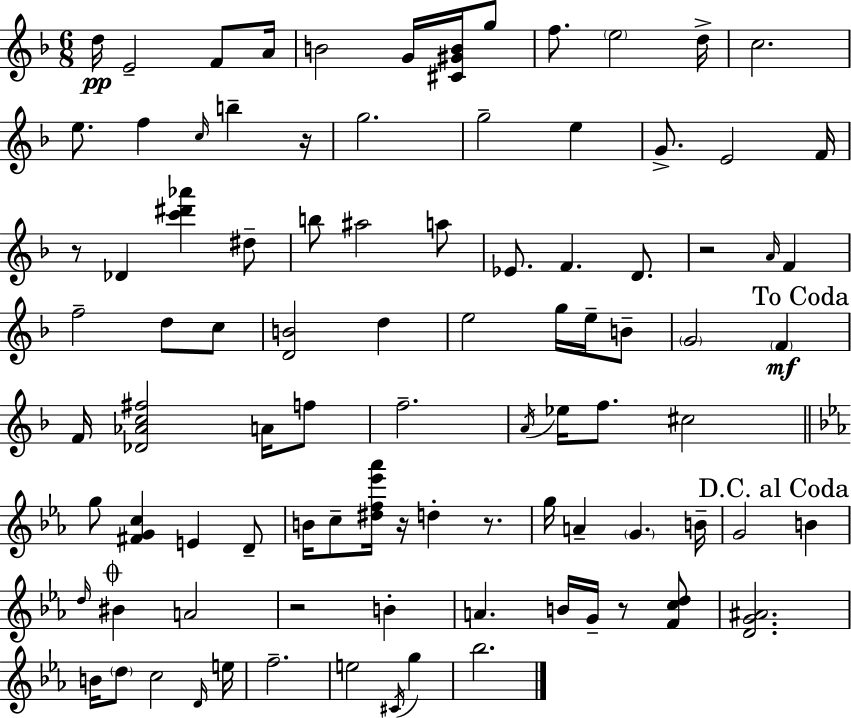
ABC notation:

X:1
T:
M:6/8
L:1/8
K:Dm
!pp!d/2 !tenuto!E4 F A/2 | =B4 G/2 [^C^G=B]/2 =g | f3/2 e4 !accent!d/2 | c6 |
e3/2 f2 {c/2} !tenuto!=b2 z/2 | g6 | !tenuto!g4 e2 | !accent!G3/2 E4 F/2 |
z _D2 [c'^d'_a']2 !tenuto!^d | =b ^a4 =a | _E3/2 F3 D3/2 | z4 {A/2} F2 |
!tenuto!f4 d c | [D=B]4 d2 | e4 g/2 !tenuto!e/2 !tenuto!=B | G4 !mf!F2 "^To Coda"|
F/2 [_D_Ac^f]4 =A/2 =f | !tenuto!f6 | {/A/2} _e/2 f3/2 ^c4 ||
K:Eb
g [^FGc]2 =E2 !tenuto!D | =B/2 !tenuto!c [^dfe'a']/2 z/2 .=d2 z3/2 | g/2 !tenuto!=A2 G3 !tenuto!=B/2 | G4 =B2 "^D.C. al Coda"|
{d/2} !coda!^B2 =A4 | z4 .=B2 | =A3 =B/2 !tenuto!G/2 z [Fcd] | [DG^A]6 |
=B/2 d c4 {D/2} =e/2 | !tenuto!f6 | =e4 {/^C/2} g2 | b6 |]